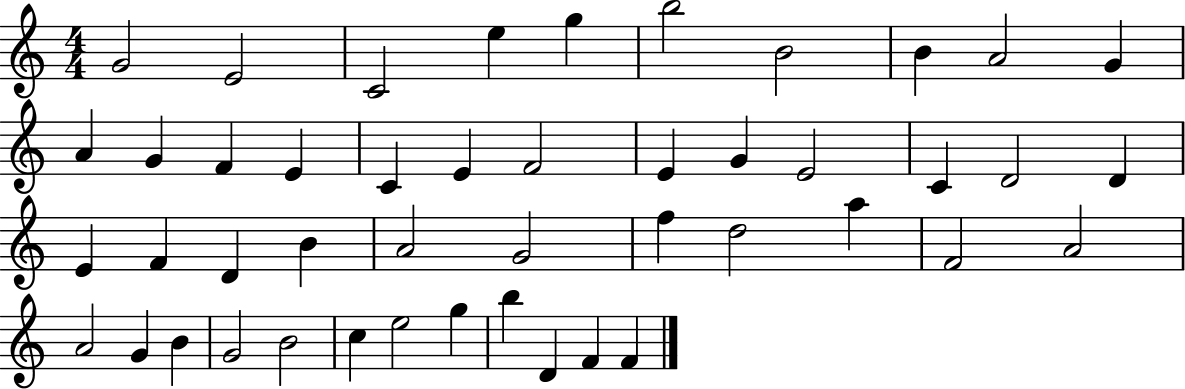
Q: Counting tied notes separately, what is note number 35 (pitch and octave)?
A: A4